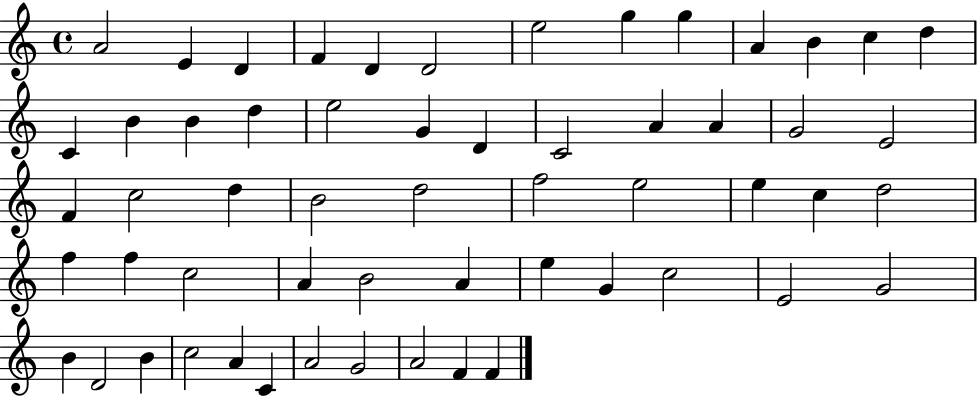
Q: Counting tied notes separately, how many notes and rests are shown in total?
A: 57